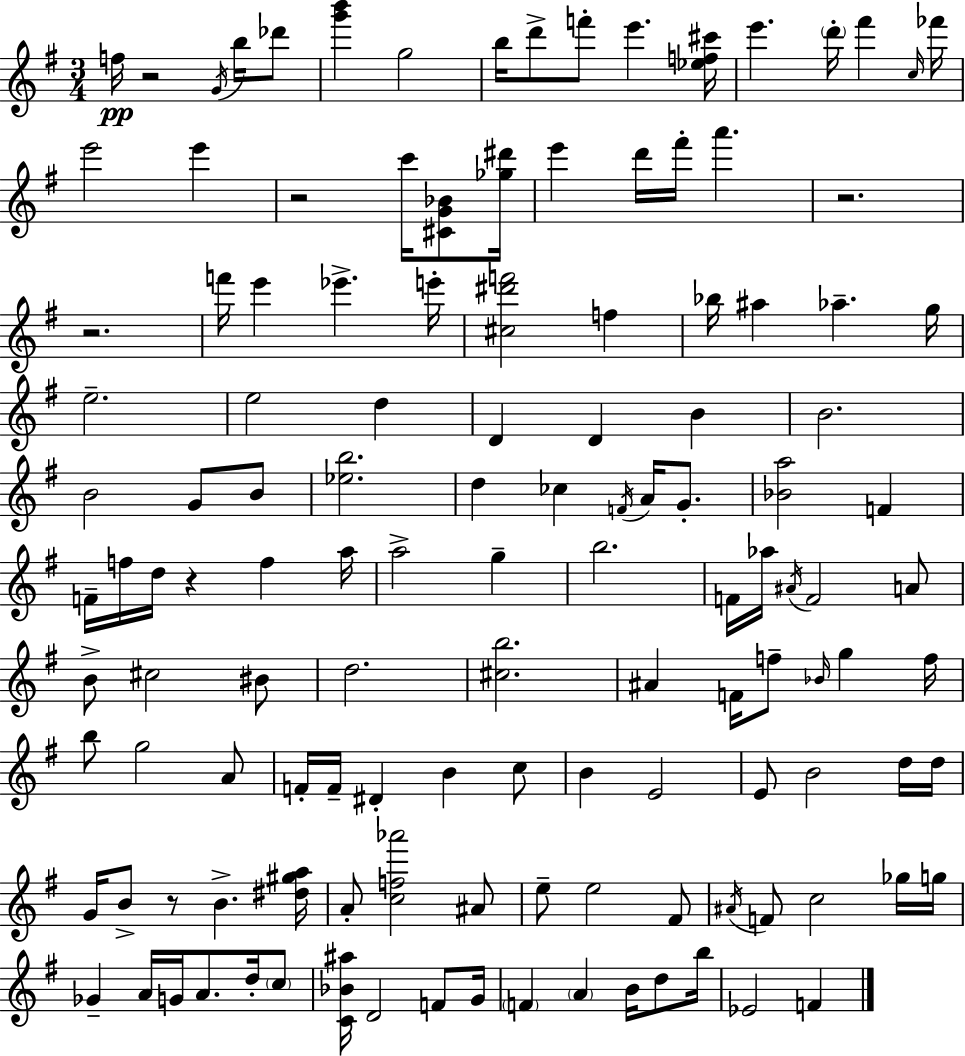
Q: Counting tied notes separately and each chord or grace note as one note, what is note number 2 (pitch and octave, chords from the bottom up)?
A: G4